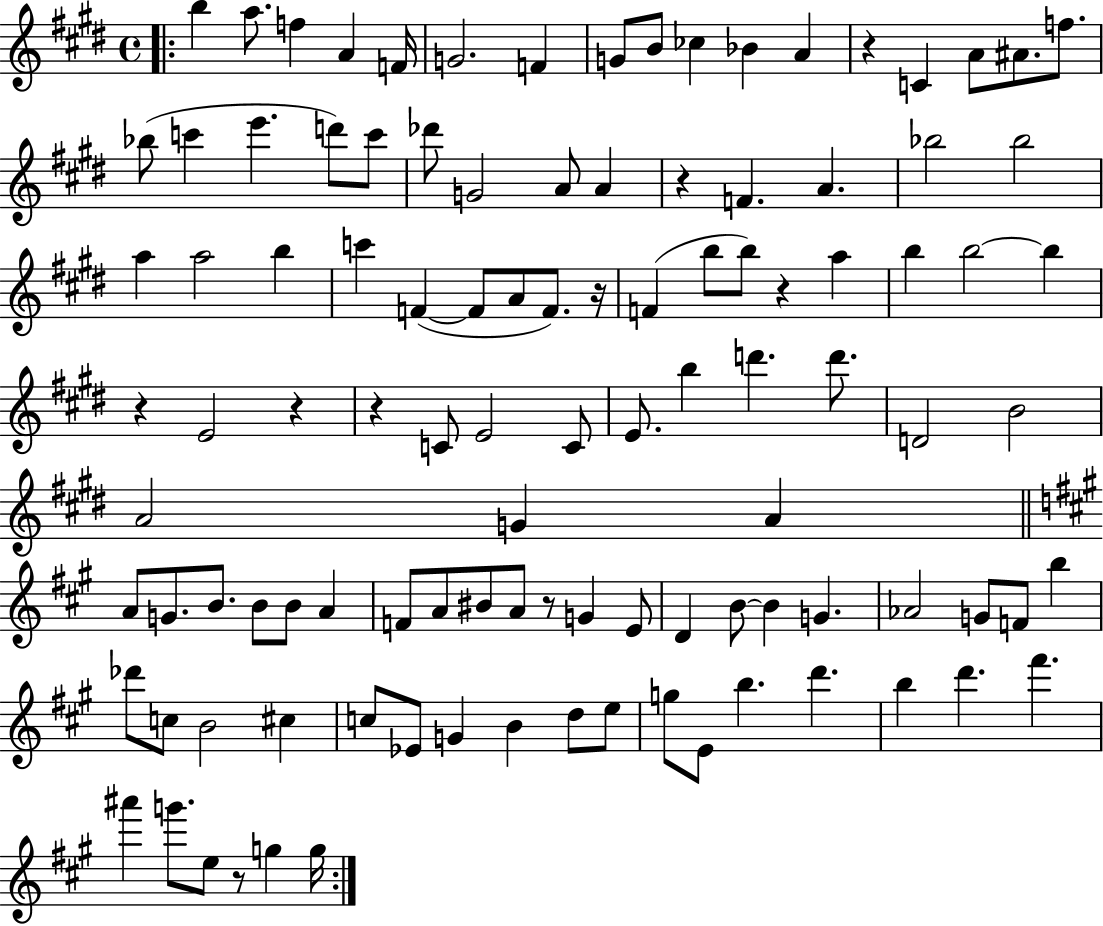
{
  \clef treble
  \time 4/4
  \defaultTimeSignature
  \key e \major
  \repeat volta 2 { \bar ".|:" b''4 a''8. f''4 a'4 f'16 | g'2. f'4 | g'8 b'8 ces''4 bes'4 a'4 | r4 c'4 a'8 ais'8. f''8. | \break bes''8( c'''4 e'''4. d'''8) c'''8 | des'''8 g'2 a'8 a'4 | r4 f'4. a'4. | bes''2 bes''2 | \break a''4 a''2 b''4 | c'''4 f'4~( f'8 a'8 f'8.) r16 | f'4( b''8 b''8) r4 a''4 | b''4 b''2~ b''4 | \break r4 e'2 r4 | r4 c'8 e'2 c'8 | e'8. b''4 d'''4. d'''8. | d'2 b'2 | \break a'2 g'4 a'4 | \bar "||" \break \key a \major a'8 g'8. b'8. b'8 b'8 a'4 | f'8 a'8 bis'8 a'8 r8 g'4 e'8 | d'4 b'8~ b'4 g'4. | aes'2 g'8 f'8 b''4 | \break des'''8 c''8 b'2 cis''4 | c''8 ees'8 g'4 b'4 d''8 e''8 | g''8 e'8 b''4. d'''4. | b''4 d'''4. fis'''4. | \break ais'''4 g'''8. e''8 r8 g''4 g''16 | }
}